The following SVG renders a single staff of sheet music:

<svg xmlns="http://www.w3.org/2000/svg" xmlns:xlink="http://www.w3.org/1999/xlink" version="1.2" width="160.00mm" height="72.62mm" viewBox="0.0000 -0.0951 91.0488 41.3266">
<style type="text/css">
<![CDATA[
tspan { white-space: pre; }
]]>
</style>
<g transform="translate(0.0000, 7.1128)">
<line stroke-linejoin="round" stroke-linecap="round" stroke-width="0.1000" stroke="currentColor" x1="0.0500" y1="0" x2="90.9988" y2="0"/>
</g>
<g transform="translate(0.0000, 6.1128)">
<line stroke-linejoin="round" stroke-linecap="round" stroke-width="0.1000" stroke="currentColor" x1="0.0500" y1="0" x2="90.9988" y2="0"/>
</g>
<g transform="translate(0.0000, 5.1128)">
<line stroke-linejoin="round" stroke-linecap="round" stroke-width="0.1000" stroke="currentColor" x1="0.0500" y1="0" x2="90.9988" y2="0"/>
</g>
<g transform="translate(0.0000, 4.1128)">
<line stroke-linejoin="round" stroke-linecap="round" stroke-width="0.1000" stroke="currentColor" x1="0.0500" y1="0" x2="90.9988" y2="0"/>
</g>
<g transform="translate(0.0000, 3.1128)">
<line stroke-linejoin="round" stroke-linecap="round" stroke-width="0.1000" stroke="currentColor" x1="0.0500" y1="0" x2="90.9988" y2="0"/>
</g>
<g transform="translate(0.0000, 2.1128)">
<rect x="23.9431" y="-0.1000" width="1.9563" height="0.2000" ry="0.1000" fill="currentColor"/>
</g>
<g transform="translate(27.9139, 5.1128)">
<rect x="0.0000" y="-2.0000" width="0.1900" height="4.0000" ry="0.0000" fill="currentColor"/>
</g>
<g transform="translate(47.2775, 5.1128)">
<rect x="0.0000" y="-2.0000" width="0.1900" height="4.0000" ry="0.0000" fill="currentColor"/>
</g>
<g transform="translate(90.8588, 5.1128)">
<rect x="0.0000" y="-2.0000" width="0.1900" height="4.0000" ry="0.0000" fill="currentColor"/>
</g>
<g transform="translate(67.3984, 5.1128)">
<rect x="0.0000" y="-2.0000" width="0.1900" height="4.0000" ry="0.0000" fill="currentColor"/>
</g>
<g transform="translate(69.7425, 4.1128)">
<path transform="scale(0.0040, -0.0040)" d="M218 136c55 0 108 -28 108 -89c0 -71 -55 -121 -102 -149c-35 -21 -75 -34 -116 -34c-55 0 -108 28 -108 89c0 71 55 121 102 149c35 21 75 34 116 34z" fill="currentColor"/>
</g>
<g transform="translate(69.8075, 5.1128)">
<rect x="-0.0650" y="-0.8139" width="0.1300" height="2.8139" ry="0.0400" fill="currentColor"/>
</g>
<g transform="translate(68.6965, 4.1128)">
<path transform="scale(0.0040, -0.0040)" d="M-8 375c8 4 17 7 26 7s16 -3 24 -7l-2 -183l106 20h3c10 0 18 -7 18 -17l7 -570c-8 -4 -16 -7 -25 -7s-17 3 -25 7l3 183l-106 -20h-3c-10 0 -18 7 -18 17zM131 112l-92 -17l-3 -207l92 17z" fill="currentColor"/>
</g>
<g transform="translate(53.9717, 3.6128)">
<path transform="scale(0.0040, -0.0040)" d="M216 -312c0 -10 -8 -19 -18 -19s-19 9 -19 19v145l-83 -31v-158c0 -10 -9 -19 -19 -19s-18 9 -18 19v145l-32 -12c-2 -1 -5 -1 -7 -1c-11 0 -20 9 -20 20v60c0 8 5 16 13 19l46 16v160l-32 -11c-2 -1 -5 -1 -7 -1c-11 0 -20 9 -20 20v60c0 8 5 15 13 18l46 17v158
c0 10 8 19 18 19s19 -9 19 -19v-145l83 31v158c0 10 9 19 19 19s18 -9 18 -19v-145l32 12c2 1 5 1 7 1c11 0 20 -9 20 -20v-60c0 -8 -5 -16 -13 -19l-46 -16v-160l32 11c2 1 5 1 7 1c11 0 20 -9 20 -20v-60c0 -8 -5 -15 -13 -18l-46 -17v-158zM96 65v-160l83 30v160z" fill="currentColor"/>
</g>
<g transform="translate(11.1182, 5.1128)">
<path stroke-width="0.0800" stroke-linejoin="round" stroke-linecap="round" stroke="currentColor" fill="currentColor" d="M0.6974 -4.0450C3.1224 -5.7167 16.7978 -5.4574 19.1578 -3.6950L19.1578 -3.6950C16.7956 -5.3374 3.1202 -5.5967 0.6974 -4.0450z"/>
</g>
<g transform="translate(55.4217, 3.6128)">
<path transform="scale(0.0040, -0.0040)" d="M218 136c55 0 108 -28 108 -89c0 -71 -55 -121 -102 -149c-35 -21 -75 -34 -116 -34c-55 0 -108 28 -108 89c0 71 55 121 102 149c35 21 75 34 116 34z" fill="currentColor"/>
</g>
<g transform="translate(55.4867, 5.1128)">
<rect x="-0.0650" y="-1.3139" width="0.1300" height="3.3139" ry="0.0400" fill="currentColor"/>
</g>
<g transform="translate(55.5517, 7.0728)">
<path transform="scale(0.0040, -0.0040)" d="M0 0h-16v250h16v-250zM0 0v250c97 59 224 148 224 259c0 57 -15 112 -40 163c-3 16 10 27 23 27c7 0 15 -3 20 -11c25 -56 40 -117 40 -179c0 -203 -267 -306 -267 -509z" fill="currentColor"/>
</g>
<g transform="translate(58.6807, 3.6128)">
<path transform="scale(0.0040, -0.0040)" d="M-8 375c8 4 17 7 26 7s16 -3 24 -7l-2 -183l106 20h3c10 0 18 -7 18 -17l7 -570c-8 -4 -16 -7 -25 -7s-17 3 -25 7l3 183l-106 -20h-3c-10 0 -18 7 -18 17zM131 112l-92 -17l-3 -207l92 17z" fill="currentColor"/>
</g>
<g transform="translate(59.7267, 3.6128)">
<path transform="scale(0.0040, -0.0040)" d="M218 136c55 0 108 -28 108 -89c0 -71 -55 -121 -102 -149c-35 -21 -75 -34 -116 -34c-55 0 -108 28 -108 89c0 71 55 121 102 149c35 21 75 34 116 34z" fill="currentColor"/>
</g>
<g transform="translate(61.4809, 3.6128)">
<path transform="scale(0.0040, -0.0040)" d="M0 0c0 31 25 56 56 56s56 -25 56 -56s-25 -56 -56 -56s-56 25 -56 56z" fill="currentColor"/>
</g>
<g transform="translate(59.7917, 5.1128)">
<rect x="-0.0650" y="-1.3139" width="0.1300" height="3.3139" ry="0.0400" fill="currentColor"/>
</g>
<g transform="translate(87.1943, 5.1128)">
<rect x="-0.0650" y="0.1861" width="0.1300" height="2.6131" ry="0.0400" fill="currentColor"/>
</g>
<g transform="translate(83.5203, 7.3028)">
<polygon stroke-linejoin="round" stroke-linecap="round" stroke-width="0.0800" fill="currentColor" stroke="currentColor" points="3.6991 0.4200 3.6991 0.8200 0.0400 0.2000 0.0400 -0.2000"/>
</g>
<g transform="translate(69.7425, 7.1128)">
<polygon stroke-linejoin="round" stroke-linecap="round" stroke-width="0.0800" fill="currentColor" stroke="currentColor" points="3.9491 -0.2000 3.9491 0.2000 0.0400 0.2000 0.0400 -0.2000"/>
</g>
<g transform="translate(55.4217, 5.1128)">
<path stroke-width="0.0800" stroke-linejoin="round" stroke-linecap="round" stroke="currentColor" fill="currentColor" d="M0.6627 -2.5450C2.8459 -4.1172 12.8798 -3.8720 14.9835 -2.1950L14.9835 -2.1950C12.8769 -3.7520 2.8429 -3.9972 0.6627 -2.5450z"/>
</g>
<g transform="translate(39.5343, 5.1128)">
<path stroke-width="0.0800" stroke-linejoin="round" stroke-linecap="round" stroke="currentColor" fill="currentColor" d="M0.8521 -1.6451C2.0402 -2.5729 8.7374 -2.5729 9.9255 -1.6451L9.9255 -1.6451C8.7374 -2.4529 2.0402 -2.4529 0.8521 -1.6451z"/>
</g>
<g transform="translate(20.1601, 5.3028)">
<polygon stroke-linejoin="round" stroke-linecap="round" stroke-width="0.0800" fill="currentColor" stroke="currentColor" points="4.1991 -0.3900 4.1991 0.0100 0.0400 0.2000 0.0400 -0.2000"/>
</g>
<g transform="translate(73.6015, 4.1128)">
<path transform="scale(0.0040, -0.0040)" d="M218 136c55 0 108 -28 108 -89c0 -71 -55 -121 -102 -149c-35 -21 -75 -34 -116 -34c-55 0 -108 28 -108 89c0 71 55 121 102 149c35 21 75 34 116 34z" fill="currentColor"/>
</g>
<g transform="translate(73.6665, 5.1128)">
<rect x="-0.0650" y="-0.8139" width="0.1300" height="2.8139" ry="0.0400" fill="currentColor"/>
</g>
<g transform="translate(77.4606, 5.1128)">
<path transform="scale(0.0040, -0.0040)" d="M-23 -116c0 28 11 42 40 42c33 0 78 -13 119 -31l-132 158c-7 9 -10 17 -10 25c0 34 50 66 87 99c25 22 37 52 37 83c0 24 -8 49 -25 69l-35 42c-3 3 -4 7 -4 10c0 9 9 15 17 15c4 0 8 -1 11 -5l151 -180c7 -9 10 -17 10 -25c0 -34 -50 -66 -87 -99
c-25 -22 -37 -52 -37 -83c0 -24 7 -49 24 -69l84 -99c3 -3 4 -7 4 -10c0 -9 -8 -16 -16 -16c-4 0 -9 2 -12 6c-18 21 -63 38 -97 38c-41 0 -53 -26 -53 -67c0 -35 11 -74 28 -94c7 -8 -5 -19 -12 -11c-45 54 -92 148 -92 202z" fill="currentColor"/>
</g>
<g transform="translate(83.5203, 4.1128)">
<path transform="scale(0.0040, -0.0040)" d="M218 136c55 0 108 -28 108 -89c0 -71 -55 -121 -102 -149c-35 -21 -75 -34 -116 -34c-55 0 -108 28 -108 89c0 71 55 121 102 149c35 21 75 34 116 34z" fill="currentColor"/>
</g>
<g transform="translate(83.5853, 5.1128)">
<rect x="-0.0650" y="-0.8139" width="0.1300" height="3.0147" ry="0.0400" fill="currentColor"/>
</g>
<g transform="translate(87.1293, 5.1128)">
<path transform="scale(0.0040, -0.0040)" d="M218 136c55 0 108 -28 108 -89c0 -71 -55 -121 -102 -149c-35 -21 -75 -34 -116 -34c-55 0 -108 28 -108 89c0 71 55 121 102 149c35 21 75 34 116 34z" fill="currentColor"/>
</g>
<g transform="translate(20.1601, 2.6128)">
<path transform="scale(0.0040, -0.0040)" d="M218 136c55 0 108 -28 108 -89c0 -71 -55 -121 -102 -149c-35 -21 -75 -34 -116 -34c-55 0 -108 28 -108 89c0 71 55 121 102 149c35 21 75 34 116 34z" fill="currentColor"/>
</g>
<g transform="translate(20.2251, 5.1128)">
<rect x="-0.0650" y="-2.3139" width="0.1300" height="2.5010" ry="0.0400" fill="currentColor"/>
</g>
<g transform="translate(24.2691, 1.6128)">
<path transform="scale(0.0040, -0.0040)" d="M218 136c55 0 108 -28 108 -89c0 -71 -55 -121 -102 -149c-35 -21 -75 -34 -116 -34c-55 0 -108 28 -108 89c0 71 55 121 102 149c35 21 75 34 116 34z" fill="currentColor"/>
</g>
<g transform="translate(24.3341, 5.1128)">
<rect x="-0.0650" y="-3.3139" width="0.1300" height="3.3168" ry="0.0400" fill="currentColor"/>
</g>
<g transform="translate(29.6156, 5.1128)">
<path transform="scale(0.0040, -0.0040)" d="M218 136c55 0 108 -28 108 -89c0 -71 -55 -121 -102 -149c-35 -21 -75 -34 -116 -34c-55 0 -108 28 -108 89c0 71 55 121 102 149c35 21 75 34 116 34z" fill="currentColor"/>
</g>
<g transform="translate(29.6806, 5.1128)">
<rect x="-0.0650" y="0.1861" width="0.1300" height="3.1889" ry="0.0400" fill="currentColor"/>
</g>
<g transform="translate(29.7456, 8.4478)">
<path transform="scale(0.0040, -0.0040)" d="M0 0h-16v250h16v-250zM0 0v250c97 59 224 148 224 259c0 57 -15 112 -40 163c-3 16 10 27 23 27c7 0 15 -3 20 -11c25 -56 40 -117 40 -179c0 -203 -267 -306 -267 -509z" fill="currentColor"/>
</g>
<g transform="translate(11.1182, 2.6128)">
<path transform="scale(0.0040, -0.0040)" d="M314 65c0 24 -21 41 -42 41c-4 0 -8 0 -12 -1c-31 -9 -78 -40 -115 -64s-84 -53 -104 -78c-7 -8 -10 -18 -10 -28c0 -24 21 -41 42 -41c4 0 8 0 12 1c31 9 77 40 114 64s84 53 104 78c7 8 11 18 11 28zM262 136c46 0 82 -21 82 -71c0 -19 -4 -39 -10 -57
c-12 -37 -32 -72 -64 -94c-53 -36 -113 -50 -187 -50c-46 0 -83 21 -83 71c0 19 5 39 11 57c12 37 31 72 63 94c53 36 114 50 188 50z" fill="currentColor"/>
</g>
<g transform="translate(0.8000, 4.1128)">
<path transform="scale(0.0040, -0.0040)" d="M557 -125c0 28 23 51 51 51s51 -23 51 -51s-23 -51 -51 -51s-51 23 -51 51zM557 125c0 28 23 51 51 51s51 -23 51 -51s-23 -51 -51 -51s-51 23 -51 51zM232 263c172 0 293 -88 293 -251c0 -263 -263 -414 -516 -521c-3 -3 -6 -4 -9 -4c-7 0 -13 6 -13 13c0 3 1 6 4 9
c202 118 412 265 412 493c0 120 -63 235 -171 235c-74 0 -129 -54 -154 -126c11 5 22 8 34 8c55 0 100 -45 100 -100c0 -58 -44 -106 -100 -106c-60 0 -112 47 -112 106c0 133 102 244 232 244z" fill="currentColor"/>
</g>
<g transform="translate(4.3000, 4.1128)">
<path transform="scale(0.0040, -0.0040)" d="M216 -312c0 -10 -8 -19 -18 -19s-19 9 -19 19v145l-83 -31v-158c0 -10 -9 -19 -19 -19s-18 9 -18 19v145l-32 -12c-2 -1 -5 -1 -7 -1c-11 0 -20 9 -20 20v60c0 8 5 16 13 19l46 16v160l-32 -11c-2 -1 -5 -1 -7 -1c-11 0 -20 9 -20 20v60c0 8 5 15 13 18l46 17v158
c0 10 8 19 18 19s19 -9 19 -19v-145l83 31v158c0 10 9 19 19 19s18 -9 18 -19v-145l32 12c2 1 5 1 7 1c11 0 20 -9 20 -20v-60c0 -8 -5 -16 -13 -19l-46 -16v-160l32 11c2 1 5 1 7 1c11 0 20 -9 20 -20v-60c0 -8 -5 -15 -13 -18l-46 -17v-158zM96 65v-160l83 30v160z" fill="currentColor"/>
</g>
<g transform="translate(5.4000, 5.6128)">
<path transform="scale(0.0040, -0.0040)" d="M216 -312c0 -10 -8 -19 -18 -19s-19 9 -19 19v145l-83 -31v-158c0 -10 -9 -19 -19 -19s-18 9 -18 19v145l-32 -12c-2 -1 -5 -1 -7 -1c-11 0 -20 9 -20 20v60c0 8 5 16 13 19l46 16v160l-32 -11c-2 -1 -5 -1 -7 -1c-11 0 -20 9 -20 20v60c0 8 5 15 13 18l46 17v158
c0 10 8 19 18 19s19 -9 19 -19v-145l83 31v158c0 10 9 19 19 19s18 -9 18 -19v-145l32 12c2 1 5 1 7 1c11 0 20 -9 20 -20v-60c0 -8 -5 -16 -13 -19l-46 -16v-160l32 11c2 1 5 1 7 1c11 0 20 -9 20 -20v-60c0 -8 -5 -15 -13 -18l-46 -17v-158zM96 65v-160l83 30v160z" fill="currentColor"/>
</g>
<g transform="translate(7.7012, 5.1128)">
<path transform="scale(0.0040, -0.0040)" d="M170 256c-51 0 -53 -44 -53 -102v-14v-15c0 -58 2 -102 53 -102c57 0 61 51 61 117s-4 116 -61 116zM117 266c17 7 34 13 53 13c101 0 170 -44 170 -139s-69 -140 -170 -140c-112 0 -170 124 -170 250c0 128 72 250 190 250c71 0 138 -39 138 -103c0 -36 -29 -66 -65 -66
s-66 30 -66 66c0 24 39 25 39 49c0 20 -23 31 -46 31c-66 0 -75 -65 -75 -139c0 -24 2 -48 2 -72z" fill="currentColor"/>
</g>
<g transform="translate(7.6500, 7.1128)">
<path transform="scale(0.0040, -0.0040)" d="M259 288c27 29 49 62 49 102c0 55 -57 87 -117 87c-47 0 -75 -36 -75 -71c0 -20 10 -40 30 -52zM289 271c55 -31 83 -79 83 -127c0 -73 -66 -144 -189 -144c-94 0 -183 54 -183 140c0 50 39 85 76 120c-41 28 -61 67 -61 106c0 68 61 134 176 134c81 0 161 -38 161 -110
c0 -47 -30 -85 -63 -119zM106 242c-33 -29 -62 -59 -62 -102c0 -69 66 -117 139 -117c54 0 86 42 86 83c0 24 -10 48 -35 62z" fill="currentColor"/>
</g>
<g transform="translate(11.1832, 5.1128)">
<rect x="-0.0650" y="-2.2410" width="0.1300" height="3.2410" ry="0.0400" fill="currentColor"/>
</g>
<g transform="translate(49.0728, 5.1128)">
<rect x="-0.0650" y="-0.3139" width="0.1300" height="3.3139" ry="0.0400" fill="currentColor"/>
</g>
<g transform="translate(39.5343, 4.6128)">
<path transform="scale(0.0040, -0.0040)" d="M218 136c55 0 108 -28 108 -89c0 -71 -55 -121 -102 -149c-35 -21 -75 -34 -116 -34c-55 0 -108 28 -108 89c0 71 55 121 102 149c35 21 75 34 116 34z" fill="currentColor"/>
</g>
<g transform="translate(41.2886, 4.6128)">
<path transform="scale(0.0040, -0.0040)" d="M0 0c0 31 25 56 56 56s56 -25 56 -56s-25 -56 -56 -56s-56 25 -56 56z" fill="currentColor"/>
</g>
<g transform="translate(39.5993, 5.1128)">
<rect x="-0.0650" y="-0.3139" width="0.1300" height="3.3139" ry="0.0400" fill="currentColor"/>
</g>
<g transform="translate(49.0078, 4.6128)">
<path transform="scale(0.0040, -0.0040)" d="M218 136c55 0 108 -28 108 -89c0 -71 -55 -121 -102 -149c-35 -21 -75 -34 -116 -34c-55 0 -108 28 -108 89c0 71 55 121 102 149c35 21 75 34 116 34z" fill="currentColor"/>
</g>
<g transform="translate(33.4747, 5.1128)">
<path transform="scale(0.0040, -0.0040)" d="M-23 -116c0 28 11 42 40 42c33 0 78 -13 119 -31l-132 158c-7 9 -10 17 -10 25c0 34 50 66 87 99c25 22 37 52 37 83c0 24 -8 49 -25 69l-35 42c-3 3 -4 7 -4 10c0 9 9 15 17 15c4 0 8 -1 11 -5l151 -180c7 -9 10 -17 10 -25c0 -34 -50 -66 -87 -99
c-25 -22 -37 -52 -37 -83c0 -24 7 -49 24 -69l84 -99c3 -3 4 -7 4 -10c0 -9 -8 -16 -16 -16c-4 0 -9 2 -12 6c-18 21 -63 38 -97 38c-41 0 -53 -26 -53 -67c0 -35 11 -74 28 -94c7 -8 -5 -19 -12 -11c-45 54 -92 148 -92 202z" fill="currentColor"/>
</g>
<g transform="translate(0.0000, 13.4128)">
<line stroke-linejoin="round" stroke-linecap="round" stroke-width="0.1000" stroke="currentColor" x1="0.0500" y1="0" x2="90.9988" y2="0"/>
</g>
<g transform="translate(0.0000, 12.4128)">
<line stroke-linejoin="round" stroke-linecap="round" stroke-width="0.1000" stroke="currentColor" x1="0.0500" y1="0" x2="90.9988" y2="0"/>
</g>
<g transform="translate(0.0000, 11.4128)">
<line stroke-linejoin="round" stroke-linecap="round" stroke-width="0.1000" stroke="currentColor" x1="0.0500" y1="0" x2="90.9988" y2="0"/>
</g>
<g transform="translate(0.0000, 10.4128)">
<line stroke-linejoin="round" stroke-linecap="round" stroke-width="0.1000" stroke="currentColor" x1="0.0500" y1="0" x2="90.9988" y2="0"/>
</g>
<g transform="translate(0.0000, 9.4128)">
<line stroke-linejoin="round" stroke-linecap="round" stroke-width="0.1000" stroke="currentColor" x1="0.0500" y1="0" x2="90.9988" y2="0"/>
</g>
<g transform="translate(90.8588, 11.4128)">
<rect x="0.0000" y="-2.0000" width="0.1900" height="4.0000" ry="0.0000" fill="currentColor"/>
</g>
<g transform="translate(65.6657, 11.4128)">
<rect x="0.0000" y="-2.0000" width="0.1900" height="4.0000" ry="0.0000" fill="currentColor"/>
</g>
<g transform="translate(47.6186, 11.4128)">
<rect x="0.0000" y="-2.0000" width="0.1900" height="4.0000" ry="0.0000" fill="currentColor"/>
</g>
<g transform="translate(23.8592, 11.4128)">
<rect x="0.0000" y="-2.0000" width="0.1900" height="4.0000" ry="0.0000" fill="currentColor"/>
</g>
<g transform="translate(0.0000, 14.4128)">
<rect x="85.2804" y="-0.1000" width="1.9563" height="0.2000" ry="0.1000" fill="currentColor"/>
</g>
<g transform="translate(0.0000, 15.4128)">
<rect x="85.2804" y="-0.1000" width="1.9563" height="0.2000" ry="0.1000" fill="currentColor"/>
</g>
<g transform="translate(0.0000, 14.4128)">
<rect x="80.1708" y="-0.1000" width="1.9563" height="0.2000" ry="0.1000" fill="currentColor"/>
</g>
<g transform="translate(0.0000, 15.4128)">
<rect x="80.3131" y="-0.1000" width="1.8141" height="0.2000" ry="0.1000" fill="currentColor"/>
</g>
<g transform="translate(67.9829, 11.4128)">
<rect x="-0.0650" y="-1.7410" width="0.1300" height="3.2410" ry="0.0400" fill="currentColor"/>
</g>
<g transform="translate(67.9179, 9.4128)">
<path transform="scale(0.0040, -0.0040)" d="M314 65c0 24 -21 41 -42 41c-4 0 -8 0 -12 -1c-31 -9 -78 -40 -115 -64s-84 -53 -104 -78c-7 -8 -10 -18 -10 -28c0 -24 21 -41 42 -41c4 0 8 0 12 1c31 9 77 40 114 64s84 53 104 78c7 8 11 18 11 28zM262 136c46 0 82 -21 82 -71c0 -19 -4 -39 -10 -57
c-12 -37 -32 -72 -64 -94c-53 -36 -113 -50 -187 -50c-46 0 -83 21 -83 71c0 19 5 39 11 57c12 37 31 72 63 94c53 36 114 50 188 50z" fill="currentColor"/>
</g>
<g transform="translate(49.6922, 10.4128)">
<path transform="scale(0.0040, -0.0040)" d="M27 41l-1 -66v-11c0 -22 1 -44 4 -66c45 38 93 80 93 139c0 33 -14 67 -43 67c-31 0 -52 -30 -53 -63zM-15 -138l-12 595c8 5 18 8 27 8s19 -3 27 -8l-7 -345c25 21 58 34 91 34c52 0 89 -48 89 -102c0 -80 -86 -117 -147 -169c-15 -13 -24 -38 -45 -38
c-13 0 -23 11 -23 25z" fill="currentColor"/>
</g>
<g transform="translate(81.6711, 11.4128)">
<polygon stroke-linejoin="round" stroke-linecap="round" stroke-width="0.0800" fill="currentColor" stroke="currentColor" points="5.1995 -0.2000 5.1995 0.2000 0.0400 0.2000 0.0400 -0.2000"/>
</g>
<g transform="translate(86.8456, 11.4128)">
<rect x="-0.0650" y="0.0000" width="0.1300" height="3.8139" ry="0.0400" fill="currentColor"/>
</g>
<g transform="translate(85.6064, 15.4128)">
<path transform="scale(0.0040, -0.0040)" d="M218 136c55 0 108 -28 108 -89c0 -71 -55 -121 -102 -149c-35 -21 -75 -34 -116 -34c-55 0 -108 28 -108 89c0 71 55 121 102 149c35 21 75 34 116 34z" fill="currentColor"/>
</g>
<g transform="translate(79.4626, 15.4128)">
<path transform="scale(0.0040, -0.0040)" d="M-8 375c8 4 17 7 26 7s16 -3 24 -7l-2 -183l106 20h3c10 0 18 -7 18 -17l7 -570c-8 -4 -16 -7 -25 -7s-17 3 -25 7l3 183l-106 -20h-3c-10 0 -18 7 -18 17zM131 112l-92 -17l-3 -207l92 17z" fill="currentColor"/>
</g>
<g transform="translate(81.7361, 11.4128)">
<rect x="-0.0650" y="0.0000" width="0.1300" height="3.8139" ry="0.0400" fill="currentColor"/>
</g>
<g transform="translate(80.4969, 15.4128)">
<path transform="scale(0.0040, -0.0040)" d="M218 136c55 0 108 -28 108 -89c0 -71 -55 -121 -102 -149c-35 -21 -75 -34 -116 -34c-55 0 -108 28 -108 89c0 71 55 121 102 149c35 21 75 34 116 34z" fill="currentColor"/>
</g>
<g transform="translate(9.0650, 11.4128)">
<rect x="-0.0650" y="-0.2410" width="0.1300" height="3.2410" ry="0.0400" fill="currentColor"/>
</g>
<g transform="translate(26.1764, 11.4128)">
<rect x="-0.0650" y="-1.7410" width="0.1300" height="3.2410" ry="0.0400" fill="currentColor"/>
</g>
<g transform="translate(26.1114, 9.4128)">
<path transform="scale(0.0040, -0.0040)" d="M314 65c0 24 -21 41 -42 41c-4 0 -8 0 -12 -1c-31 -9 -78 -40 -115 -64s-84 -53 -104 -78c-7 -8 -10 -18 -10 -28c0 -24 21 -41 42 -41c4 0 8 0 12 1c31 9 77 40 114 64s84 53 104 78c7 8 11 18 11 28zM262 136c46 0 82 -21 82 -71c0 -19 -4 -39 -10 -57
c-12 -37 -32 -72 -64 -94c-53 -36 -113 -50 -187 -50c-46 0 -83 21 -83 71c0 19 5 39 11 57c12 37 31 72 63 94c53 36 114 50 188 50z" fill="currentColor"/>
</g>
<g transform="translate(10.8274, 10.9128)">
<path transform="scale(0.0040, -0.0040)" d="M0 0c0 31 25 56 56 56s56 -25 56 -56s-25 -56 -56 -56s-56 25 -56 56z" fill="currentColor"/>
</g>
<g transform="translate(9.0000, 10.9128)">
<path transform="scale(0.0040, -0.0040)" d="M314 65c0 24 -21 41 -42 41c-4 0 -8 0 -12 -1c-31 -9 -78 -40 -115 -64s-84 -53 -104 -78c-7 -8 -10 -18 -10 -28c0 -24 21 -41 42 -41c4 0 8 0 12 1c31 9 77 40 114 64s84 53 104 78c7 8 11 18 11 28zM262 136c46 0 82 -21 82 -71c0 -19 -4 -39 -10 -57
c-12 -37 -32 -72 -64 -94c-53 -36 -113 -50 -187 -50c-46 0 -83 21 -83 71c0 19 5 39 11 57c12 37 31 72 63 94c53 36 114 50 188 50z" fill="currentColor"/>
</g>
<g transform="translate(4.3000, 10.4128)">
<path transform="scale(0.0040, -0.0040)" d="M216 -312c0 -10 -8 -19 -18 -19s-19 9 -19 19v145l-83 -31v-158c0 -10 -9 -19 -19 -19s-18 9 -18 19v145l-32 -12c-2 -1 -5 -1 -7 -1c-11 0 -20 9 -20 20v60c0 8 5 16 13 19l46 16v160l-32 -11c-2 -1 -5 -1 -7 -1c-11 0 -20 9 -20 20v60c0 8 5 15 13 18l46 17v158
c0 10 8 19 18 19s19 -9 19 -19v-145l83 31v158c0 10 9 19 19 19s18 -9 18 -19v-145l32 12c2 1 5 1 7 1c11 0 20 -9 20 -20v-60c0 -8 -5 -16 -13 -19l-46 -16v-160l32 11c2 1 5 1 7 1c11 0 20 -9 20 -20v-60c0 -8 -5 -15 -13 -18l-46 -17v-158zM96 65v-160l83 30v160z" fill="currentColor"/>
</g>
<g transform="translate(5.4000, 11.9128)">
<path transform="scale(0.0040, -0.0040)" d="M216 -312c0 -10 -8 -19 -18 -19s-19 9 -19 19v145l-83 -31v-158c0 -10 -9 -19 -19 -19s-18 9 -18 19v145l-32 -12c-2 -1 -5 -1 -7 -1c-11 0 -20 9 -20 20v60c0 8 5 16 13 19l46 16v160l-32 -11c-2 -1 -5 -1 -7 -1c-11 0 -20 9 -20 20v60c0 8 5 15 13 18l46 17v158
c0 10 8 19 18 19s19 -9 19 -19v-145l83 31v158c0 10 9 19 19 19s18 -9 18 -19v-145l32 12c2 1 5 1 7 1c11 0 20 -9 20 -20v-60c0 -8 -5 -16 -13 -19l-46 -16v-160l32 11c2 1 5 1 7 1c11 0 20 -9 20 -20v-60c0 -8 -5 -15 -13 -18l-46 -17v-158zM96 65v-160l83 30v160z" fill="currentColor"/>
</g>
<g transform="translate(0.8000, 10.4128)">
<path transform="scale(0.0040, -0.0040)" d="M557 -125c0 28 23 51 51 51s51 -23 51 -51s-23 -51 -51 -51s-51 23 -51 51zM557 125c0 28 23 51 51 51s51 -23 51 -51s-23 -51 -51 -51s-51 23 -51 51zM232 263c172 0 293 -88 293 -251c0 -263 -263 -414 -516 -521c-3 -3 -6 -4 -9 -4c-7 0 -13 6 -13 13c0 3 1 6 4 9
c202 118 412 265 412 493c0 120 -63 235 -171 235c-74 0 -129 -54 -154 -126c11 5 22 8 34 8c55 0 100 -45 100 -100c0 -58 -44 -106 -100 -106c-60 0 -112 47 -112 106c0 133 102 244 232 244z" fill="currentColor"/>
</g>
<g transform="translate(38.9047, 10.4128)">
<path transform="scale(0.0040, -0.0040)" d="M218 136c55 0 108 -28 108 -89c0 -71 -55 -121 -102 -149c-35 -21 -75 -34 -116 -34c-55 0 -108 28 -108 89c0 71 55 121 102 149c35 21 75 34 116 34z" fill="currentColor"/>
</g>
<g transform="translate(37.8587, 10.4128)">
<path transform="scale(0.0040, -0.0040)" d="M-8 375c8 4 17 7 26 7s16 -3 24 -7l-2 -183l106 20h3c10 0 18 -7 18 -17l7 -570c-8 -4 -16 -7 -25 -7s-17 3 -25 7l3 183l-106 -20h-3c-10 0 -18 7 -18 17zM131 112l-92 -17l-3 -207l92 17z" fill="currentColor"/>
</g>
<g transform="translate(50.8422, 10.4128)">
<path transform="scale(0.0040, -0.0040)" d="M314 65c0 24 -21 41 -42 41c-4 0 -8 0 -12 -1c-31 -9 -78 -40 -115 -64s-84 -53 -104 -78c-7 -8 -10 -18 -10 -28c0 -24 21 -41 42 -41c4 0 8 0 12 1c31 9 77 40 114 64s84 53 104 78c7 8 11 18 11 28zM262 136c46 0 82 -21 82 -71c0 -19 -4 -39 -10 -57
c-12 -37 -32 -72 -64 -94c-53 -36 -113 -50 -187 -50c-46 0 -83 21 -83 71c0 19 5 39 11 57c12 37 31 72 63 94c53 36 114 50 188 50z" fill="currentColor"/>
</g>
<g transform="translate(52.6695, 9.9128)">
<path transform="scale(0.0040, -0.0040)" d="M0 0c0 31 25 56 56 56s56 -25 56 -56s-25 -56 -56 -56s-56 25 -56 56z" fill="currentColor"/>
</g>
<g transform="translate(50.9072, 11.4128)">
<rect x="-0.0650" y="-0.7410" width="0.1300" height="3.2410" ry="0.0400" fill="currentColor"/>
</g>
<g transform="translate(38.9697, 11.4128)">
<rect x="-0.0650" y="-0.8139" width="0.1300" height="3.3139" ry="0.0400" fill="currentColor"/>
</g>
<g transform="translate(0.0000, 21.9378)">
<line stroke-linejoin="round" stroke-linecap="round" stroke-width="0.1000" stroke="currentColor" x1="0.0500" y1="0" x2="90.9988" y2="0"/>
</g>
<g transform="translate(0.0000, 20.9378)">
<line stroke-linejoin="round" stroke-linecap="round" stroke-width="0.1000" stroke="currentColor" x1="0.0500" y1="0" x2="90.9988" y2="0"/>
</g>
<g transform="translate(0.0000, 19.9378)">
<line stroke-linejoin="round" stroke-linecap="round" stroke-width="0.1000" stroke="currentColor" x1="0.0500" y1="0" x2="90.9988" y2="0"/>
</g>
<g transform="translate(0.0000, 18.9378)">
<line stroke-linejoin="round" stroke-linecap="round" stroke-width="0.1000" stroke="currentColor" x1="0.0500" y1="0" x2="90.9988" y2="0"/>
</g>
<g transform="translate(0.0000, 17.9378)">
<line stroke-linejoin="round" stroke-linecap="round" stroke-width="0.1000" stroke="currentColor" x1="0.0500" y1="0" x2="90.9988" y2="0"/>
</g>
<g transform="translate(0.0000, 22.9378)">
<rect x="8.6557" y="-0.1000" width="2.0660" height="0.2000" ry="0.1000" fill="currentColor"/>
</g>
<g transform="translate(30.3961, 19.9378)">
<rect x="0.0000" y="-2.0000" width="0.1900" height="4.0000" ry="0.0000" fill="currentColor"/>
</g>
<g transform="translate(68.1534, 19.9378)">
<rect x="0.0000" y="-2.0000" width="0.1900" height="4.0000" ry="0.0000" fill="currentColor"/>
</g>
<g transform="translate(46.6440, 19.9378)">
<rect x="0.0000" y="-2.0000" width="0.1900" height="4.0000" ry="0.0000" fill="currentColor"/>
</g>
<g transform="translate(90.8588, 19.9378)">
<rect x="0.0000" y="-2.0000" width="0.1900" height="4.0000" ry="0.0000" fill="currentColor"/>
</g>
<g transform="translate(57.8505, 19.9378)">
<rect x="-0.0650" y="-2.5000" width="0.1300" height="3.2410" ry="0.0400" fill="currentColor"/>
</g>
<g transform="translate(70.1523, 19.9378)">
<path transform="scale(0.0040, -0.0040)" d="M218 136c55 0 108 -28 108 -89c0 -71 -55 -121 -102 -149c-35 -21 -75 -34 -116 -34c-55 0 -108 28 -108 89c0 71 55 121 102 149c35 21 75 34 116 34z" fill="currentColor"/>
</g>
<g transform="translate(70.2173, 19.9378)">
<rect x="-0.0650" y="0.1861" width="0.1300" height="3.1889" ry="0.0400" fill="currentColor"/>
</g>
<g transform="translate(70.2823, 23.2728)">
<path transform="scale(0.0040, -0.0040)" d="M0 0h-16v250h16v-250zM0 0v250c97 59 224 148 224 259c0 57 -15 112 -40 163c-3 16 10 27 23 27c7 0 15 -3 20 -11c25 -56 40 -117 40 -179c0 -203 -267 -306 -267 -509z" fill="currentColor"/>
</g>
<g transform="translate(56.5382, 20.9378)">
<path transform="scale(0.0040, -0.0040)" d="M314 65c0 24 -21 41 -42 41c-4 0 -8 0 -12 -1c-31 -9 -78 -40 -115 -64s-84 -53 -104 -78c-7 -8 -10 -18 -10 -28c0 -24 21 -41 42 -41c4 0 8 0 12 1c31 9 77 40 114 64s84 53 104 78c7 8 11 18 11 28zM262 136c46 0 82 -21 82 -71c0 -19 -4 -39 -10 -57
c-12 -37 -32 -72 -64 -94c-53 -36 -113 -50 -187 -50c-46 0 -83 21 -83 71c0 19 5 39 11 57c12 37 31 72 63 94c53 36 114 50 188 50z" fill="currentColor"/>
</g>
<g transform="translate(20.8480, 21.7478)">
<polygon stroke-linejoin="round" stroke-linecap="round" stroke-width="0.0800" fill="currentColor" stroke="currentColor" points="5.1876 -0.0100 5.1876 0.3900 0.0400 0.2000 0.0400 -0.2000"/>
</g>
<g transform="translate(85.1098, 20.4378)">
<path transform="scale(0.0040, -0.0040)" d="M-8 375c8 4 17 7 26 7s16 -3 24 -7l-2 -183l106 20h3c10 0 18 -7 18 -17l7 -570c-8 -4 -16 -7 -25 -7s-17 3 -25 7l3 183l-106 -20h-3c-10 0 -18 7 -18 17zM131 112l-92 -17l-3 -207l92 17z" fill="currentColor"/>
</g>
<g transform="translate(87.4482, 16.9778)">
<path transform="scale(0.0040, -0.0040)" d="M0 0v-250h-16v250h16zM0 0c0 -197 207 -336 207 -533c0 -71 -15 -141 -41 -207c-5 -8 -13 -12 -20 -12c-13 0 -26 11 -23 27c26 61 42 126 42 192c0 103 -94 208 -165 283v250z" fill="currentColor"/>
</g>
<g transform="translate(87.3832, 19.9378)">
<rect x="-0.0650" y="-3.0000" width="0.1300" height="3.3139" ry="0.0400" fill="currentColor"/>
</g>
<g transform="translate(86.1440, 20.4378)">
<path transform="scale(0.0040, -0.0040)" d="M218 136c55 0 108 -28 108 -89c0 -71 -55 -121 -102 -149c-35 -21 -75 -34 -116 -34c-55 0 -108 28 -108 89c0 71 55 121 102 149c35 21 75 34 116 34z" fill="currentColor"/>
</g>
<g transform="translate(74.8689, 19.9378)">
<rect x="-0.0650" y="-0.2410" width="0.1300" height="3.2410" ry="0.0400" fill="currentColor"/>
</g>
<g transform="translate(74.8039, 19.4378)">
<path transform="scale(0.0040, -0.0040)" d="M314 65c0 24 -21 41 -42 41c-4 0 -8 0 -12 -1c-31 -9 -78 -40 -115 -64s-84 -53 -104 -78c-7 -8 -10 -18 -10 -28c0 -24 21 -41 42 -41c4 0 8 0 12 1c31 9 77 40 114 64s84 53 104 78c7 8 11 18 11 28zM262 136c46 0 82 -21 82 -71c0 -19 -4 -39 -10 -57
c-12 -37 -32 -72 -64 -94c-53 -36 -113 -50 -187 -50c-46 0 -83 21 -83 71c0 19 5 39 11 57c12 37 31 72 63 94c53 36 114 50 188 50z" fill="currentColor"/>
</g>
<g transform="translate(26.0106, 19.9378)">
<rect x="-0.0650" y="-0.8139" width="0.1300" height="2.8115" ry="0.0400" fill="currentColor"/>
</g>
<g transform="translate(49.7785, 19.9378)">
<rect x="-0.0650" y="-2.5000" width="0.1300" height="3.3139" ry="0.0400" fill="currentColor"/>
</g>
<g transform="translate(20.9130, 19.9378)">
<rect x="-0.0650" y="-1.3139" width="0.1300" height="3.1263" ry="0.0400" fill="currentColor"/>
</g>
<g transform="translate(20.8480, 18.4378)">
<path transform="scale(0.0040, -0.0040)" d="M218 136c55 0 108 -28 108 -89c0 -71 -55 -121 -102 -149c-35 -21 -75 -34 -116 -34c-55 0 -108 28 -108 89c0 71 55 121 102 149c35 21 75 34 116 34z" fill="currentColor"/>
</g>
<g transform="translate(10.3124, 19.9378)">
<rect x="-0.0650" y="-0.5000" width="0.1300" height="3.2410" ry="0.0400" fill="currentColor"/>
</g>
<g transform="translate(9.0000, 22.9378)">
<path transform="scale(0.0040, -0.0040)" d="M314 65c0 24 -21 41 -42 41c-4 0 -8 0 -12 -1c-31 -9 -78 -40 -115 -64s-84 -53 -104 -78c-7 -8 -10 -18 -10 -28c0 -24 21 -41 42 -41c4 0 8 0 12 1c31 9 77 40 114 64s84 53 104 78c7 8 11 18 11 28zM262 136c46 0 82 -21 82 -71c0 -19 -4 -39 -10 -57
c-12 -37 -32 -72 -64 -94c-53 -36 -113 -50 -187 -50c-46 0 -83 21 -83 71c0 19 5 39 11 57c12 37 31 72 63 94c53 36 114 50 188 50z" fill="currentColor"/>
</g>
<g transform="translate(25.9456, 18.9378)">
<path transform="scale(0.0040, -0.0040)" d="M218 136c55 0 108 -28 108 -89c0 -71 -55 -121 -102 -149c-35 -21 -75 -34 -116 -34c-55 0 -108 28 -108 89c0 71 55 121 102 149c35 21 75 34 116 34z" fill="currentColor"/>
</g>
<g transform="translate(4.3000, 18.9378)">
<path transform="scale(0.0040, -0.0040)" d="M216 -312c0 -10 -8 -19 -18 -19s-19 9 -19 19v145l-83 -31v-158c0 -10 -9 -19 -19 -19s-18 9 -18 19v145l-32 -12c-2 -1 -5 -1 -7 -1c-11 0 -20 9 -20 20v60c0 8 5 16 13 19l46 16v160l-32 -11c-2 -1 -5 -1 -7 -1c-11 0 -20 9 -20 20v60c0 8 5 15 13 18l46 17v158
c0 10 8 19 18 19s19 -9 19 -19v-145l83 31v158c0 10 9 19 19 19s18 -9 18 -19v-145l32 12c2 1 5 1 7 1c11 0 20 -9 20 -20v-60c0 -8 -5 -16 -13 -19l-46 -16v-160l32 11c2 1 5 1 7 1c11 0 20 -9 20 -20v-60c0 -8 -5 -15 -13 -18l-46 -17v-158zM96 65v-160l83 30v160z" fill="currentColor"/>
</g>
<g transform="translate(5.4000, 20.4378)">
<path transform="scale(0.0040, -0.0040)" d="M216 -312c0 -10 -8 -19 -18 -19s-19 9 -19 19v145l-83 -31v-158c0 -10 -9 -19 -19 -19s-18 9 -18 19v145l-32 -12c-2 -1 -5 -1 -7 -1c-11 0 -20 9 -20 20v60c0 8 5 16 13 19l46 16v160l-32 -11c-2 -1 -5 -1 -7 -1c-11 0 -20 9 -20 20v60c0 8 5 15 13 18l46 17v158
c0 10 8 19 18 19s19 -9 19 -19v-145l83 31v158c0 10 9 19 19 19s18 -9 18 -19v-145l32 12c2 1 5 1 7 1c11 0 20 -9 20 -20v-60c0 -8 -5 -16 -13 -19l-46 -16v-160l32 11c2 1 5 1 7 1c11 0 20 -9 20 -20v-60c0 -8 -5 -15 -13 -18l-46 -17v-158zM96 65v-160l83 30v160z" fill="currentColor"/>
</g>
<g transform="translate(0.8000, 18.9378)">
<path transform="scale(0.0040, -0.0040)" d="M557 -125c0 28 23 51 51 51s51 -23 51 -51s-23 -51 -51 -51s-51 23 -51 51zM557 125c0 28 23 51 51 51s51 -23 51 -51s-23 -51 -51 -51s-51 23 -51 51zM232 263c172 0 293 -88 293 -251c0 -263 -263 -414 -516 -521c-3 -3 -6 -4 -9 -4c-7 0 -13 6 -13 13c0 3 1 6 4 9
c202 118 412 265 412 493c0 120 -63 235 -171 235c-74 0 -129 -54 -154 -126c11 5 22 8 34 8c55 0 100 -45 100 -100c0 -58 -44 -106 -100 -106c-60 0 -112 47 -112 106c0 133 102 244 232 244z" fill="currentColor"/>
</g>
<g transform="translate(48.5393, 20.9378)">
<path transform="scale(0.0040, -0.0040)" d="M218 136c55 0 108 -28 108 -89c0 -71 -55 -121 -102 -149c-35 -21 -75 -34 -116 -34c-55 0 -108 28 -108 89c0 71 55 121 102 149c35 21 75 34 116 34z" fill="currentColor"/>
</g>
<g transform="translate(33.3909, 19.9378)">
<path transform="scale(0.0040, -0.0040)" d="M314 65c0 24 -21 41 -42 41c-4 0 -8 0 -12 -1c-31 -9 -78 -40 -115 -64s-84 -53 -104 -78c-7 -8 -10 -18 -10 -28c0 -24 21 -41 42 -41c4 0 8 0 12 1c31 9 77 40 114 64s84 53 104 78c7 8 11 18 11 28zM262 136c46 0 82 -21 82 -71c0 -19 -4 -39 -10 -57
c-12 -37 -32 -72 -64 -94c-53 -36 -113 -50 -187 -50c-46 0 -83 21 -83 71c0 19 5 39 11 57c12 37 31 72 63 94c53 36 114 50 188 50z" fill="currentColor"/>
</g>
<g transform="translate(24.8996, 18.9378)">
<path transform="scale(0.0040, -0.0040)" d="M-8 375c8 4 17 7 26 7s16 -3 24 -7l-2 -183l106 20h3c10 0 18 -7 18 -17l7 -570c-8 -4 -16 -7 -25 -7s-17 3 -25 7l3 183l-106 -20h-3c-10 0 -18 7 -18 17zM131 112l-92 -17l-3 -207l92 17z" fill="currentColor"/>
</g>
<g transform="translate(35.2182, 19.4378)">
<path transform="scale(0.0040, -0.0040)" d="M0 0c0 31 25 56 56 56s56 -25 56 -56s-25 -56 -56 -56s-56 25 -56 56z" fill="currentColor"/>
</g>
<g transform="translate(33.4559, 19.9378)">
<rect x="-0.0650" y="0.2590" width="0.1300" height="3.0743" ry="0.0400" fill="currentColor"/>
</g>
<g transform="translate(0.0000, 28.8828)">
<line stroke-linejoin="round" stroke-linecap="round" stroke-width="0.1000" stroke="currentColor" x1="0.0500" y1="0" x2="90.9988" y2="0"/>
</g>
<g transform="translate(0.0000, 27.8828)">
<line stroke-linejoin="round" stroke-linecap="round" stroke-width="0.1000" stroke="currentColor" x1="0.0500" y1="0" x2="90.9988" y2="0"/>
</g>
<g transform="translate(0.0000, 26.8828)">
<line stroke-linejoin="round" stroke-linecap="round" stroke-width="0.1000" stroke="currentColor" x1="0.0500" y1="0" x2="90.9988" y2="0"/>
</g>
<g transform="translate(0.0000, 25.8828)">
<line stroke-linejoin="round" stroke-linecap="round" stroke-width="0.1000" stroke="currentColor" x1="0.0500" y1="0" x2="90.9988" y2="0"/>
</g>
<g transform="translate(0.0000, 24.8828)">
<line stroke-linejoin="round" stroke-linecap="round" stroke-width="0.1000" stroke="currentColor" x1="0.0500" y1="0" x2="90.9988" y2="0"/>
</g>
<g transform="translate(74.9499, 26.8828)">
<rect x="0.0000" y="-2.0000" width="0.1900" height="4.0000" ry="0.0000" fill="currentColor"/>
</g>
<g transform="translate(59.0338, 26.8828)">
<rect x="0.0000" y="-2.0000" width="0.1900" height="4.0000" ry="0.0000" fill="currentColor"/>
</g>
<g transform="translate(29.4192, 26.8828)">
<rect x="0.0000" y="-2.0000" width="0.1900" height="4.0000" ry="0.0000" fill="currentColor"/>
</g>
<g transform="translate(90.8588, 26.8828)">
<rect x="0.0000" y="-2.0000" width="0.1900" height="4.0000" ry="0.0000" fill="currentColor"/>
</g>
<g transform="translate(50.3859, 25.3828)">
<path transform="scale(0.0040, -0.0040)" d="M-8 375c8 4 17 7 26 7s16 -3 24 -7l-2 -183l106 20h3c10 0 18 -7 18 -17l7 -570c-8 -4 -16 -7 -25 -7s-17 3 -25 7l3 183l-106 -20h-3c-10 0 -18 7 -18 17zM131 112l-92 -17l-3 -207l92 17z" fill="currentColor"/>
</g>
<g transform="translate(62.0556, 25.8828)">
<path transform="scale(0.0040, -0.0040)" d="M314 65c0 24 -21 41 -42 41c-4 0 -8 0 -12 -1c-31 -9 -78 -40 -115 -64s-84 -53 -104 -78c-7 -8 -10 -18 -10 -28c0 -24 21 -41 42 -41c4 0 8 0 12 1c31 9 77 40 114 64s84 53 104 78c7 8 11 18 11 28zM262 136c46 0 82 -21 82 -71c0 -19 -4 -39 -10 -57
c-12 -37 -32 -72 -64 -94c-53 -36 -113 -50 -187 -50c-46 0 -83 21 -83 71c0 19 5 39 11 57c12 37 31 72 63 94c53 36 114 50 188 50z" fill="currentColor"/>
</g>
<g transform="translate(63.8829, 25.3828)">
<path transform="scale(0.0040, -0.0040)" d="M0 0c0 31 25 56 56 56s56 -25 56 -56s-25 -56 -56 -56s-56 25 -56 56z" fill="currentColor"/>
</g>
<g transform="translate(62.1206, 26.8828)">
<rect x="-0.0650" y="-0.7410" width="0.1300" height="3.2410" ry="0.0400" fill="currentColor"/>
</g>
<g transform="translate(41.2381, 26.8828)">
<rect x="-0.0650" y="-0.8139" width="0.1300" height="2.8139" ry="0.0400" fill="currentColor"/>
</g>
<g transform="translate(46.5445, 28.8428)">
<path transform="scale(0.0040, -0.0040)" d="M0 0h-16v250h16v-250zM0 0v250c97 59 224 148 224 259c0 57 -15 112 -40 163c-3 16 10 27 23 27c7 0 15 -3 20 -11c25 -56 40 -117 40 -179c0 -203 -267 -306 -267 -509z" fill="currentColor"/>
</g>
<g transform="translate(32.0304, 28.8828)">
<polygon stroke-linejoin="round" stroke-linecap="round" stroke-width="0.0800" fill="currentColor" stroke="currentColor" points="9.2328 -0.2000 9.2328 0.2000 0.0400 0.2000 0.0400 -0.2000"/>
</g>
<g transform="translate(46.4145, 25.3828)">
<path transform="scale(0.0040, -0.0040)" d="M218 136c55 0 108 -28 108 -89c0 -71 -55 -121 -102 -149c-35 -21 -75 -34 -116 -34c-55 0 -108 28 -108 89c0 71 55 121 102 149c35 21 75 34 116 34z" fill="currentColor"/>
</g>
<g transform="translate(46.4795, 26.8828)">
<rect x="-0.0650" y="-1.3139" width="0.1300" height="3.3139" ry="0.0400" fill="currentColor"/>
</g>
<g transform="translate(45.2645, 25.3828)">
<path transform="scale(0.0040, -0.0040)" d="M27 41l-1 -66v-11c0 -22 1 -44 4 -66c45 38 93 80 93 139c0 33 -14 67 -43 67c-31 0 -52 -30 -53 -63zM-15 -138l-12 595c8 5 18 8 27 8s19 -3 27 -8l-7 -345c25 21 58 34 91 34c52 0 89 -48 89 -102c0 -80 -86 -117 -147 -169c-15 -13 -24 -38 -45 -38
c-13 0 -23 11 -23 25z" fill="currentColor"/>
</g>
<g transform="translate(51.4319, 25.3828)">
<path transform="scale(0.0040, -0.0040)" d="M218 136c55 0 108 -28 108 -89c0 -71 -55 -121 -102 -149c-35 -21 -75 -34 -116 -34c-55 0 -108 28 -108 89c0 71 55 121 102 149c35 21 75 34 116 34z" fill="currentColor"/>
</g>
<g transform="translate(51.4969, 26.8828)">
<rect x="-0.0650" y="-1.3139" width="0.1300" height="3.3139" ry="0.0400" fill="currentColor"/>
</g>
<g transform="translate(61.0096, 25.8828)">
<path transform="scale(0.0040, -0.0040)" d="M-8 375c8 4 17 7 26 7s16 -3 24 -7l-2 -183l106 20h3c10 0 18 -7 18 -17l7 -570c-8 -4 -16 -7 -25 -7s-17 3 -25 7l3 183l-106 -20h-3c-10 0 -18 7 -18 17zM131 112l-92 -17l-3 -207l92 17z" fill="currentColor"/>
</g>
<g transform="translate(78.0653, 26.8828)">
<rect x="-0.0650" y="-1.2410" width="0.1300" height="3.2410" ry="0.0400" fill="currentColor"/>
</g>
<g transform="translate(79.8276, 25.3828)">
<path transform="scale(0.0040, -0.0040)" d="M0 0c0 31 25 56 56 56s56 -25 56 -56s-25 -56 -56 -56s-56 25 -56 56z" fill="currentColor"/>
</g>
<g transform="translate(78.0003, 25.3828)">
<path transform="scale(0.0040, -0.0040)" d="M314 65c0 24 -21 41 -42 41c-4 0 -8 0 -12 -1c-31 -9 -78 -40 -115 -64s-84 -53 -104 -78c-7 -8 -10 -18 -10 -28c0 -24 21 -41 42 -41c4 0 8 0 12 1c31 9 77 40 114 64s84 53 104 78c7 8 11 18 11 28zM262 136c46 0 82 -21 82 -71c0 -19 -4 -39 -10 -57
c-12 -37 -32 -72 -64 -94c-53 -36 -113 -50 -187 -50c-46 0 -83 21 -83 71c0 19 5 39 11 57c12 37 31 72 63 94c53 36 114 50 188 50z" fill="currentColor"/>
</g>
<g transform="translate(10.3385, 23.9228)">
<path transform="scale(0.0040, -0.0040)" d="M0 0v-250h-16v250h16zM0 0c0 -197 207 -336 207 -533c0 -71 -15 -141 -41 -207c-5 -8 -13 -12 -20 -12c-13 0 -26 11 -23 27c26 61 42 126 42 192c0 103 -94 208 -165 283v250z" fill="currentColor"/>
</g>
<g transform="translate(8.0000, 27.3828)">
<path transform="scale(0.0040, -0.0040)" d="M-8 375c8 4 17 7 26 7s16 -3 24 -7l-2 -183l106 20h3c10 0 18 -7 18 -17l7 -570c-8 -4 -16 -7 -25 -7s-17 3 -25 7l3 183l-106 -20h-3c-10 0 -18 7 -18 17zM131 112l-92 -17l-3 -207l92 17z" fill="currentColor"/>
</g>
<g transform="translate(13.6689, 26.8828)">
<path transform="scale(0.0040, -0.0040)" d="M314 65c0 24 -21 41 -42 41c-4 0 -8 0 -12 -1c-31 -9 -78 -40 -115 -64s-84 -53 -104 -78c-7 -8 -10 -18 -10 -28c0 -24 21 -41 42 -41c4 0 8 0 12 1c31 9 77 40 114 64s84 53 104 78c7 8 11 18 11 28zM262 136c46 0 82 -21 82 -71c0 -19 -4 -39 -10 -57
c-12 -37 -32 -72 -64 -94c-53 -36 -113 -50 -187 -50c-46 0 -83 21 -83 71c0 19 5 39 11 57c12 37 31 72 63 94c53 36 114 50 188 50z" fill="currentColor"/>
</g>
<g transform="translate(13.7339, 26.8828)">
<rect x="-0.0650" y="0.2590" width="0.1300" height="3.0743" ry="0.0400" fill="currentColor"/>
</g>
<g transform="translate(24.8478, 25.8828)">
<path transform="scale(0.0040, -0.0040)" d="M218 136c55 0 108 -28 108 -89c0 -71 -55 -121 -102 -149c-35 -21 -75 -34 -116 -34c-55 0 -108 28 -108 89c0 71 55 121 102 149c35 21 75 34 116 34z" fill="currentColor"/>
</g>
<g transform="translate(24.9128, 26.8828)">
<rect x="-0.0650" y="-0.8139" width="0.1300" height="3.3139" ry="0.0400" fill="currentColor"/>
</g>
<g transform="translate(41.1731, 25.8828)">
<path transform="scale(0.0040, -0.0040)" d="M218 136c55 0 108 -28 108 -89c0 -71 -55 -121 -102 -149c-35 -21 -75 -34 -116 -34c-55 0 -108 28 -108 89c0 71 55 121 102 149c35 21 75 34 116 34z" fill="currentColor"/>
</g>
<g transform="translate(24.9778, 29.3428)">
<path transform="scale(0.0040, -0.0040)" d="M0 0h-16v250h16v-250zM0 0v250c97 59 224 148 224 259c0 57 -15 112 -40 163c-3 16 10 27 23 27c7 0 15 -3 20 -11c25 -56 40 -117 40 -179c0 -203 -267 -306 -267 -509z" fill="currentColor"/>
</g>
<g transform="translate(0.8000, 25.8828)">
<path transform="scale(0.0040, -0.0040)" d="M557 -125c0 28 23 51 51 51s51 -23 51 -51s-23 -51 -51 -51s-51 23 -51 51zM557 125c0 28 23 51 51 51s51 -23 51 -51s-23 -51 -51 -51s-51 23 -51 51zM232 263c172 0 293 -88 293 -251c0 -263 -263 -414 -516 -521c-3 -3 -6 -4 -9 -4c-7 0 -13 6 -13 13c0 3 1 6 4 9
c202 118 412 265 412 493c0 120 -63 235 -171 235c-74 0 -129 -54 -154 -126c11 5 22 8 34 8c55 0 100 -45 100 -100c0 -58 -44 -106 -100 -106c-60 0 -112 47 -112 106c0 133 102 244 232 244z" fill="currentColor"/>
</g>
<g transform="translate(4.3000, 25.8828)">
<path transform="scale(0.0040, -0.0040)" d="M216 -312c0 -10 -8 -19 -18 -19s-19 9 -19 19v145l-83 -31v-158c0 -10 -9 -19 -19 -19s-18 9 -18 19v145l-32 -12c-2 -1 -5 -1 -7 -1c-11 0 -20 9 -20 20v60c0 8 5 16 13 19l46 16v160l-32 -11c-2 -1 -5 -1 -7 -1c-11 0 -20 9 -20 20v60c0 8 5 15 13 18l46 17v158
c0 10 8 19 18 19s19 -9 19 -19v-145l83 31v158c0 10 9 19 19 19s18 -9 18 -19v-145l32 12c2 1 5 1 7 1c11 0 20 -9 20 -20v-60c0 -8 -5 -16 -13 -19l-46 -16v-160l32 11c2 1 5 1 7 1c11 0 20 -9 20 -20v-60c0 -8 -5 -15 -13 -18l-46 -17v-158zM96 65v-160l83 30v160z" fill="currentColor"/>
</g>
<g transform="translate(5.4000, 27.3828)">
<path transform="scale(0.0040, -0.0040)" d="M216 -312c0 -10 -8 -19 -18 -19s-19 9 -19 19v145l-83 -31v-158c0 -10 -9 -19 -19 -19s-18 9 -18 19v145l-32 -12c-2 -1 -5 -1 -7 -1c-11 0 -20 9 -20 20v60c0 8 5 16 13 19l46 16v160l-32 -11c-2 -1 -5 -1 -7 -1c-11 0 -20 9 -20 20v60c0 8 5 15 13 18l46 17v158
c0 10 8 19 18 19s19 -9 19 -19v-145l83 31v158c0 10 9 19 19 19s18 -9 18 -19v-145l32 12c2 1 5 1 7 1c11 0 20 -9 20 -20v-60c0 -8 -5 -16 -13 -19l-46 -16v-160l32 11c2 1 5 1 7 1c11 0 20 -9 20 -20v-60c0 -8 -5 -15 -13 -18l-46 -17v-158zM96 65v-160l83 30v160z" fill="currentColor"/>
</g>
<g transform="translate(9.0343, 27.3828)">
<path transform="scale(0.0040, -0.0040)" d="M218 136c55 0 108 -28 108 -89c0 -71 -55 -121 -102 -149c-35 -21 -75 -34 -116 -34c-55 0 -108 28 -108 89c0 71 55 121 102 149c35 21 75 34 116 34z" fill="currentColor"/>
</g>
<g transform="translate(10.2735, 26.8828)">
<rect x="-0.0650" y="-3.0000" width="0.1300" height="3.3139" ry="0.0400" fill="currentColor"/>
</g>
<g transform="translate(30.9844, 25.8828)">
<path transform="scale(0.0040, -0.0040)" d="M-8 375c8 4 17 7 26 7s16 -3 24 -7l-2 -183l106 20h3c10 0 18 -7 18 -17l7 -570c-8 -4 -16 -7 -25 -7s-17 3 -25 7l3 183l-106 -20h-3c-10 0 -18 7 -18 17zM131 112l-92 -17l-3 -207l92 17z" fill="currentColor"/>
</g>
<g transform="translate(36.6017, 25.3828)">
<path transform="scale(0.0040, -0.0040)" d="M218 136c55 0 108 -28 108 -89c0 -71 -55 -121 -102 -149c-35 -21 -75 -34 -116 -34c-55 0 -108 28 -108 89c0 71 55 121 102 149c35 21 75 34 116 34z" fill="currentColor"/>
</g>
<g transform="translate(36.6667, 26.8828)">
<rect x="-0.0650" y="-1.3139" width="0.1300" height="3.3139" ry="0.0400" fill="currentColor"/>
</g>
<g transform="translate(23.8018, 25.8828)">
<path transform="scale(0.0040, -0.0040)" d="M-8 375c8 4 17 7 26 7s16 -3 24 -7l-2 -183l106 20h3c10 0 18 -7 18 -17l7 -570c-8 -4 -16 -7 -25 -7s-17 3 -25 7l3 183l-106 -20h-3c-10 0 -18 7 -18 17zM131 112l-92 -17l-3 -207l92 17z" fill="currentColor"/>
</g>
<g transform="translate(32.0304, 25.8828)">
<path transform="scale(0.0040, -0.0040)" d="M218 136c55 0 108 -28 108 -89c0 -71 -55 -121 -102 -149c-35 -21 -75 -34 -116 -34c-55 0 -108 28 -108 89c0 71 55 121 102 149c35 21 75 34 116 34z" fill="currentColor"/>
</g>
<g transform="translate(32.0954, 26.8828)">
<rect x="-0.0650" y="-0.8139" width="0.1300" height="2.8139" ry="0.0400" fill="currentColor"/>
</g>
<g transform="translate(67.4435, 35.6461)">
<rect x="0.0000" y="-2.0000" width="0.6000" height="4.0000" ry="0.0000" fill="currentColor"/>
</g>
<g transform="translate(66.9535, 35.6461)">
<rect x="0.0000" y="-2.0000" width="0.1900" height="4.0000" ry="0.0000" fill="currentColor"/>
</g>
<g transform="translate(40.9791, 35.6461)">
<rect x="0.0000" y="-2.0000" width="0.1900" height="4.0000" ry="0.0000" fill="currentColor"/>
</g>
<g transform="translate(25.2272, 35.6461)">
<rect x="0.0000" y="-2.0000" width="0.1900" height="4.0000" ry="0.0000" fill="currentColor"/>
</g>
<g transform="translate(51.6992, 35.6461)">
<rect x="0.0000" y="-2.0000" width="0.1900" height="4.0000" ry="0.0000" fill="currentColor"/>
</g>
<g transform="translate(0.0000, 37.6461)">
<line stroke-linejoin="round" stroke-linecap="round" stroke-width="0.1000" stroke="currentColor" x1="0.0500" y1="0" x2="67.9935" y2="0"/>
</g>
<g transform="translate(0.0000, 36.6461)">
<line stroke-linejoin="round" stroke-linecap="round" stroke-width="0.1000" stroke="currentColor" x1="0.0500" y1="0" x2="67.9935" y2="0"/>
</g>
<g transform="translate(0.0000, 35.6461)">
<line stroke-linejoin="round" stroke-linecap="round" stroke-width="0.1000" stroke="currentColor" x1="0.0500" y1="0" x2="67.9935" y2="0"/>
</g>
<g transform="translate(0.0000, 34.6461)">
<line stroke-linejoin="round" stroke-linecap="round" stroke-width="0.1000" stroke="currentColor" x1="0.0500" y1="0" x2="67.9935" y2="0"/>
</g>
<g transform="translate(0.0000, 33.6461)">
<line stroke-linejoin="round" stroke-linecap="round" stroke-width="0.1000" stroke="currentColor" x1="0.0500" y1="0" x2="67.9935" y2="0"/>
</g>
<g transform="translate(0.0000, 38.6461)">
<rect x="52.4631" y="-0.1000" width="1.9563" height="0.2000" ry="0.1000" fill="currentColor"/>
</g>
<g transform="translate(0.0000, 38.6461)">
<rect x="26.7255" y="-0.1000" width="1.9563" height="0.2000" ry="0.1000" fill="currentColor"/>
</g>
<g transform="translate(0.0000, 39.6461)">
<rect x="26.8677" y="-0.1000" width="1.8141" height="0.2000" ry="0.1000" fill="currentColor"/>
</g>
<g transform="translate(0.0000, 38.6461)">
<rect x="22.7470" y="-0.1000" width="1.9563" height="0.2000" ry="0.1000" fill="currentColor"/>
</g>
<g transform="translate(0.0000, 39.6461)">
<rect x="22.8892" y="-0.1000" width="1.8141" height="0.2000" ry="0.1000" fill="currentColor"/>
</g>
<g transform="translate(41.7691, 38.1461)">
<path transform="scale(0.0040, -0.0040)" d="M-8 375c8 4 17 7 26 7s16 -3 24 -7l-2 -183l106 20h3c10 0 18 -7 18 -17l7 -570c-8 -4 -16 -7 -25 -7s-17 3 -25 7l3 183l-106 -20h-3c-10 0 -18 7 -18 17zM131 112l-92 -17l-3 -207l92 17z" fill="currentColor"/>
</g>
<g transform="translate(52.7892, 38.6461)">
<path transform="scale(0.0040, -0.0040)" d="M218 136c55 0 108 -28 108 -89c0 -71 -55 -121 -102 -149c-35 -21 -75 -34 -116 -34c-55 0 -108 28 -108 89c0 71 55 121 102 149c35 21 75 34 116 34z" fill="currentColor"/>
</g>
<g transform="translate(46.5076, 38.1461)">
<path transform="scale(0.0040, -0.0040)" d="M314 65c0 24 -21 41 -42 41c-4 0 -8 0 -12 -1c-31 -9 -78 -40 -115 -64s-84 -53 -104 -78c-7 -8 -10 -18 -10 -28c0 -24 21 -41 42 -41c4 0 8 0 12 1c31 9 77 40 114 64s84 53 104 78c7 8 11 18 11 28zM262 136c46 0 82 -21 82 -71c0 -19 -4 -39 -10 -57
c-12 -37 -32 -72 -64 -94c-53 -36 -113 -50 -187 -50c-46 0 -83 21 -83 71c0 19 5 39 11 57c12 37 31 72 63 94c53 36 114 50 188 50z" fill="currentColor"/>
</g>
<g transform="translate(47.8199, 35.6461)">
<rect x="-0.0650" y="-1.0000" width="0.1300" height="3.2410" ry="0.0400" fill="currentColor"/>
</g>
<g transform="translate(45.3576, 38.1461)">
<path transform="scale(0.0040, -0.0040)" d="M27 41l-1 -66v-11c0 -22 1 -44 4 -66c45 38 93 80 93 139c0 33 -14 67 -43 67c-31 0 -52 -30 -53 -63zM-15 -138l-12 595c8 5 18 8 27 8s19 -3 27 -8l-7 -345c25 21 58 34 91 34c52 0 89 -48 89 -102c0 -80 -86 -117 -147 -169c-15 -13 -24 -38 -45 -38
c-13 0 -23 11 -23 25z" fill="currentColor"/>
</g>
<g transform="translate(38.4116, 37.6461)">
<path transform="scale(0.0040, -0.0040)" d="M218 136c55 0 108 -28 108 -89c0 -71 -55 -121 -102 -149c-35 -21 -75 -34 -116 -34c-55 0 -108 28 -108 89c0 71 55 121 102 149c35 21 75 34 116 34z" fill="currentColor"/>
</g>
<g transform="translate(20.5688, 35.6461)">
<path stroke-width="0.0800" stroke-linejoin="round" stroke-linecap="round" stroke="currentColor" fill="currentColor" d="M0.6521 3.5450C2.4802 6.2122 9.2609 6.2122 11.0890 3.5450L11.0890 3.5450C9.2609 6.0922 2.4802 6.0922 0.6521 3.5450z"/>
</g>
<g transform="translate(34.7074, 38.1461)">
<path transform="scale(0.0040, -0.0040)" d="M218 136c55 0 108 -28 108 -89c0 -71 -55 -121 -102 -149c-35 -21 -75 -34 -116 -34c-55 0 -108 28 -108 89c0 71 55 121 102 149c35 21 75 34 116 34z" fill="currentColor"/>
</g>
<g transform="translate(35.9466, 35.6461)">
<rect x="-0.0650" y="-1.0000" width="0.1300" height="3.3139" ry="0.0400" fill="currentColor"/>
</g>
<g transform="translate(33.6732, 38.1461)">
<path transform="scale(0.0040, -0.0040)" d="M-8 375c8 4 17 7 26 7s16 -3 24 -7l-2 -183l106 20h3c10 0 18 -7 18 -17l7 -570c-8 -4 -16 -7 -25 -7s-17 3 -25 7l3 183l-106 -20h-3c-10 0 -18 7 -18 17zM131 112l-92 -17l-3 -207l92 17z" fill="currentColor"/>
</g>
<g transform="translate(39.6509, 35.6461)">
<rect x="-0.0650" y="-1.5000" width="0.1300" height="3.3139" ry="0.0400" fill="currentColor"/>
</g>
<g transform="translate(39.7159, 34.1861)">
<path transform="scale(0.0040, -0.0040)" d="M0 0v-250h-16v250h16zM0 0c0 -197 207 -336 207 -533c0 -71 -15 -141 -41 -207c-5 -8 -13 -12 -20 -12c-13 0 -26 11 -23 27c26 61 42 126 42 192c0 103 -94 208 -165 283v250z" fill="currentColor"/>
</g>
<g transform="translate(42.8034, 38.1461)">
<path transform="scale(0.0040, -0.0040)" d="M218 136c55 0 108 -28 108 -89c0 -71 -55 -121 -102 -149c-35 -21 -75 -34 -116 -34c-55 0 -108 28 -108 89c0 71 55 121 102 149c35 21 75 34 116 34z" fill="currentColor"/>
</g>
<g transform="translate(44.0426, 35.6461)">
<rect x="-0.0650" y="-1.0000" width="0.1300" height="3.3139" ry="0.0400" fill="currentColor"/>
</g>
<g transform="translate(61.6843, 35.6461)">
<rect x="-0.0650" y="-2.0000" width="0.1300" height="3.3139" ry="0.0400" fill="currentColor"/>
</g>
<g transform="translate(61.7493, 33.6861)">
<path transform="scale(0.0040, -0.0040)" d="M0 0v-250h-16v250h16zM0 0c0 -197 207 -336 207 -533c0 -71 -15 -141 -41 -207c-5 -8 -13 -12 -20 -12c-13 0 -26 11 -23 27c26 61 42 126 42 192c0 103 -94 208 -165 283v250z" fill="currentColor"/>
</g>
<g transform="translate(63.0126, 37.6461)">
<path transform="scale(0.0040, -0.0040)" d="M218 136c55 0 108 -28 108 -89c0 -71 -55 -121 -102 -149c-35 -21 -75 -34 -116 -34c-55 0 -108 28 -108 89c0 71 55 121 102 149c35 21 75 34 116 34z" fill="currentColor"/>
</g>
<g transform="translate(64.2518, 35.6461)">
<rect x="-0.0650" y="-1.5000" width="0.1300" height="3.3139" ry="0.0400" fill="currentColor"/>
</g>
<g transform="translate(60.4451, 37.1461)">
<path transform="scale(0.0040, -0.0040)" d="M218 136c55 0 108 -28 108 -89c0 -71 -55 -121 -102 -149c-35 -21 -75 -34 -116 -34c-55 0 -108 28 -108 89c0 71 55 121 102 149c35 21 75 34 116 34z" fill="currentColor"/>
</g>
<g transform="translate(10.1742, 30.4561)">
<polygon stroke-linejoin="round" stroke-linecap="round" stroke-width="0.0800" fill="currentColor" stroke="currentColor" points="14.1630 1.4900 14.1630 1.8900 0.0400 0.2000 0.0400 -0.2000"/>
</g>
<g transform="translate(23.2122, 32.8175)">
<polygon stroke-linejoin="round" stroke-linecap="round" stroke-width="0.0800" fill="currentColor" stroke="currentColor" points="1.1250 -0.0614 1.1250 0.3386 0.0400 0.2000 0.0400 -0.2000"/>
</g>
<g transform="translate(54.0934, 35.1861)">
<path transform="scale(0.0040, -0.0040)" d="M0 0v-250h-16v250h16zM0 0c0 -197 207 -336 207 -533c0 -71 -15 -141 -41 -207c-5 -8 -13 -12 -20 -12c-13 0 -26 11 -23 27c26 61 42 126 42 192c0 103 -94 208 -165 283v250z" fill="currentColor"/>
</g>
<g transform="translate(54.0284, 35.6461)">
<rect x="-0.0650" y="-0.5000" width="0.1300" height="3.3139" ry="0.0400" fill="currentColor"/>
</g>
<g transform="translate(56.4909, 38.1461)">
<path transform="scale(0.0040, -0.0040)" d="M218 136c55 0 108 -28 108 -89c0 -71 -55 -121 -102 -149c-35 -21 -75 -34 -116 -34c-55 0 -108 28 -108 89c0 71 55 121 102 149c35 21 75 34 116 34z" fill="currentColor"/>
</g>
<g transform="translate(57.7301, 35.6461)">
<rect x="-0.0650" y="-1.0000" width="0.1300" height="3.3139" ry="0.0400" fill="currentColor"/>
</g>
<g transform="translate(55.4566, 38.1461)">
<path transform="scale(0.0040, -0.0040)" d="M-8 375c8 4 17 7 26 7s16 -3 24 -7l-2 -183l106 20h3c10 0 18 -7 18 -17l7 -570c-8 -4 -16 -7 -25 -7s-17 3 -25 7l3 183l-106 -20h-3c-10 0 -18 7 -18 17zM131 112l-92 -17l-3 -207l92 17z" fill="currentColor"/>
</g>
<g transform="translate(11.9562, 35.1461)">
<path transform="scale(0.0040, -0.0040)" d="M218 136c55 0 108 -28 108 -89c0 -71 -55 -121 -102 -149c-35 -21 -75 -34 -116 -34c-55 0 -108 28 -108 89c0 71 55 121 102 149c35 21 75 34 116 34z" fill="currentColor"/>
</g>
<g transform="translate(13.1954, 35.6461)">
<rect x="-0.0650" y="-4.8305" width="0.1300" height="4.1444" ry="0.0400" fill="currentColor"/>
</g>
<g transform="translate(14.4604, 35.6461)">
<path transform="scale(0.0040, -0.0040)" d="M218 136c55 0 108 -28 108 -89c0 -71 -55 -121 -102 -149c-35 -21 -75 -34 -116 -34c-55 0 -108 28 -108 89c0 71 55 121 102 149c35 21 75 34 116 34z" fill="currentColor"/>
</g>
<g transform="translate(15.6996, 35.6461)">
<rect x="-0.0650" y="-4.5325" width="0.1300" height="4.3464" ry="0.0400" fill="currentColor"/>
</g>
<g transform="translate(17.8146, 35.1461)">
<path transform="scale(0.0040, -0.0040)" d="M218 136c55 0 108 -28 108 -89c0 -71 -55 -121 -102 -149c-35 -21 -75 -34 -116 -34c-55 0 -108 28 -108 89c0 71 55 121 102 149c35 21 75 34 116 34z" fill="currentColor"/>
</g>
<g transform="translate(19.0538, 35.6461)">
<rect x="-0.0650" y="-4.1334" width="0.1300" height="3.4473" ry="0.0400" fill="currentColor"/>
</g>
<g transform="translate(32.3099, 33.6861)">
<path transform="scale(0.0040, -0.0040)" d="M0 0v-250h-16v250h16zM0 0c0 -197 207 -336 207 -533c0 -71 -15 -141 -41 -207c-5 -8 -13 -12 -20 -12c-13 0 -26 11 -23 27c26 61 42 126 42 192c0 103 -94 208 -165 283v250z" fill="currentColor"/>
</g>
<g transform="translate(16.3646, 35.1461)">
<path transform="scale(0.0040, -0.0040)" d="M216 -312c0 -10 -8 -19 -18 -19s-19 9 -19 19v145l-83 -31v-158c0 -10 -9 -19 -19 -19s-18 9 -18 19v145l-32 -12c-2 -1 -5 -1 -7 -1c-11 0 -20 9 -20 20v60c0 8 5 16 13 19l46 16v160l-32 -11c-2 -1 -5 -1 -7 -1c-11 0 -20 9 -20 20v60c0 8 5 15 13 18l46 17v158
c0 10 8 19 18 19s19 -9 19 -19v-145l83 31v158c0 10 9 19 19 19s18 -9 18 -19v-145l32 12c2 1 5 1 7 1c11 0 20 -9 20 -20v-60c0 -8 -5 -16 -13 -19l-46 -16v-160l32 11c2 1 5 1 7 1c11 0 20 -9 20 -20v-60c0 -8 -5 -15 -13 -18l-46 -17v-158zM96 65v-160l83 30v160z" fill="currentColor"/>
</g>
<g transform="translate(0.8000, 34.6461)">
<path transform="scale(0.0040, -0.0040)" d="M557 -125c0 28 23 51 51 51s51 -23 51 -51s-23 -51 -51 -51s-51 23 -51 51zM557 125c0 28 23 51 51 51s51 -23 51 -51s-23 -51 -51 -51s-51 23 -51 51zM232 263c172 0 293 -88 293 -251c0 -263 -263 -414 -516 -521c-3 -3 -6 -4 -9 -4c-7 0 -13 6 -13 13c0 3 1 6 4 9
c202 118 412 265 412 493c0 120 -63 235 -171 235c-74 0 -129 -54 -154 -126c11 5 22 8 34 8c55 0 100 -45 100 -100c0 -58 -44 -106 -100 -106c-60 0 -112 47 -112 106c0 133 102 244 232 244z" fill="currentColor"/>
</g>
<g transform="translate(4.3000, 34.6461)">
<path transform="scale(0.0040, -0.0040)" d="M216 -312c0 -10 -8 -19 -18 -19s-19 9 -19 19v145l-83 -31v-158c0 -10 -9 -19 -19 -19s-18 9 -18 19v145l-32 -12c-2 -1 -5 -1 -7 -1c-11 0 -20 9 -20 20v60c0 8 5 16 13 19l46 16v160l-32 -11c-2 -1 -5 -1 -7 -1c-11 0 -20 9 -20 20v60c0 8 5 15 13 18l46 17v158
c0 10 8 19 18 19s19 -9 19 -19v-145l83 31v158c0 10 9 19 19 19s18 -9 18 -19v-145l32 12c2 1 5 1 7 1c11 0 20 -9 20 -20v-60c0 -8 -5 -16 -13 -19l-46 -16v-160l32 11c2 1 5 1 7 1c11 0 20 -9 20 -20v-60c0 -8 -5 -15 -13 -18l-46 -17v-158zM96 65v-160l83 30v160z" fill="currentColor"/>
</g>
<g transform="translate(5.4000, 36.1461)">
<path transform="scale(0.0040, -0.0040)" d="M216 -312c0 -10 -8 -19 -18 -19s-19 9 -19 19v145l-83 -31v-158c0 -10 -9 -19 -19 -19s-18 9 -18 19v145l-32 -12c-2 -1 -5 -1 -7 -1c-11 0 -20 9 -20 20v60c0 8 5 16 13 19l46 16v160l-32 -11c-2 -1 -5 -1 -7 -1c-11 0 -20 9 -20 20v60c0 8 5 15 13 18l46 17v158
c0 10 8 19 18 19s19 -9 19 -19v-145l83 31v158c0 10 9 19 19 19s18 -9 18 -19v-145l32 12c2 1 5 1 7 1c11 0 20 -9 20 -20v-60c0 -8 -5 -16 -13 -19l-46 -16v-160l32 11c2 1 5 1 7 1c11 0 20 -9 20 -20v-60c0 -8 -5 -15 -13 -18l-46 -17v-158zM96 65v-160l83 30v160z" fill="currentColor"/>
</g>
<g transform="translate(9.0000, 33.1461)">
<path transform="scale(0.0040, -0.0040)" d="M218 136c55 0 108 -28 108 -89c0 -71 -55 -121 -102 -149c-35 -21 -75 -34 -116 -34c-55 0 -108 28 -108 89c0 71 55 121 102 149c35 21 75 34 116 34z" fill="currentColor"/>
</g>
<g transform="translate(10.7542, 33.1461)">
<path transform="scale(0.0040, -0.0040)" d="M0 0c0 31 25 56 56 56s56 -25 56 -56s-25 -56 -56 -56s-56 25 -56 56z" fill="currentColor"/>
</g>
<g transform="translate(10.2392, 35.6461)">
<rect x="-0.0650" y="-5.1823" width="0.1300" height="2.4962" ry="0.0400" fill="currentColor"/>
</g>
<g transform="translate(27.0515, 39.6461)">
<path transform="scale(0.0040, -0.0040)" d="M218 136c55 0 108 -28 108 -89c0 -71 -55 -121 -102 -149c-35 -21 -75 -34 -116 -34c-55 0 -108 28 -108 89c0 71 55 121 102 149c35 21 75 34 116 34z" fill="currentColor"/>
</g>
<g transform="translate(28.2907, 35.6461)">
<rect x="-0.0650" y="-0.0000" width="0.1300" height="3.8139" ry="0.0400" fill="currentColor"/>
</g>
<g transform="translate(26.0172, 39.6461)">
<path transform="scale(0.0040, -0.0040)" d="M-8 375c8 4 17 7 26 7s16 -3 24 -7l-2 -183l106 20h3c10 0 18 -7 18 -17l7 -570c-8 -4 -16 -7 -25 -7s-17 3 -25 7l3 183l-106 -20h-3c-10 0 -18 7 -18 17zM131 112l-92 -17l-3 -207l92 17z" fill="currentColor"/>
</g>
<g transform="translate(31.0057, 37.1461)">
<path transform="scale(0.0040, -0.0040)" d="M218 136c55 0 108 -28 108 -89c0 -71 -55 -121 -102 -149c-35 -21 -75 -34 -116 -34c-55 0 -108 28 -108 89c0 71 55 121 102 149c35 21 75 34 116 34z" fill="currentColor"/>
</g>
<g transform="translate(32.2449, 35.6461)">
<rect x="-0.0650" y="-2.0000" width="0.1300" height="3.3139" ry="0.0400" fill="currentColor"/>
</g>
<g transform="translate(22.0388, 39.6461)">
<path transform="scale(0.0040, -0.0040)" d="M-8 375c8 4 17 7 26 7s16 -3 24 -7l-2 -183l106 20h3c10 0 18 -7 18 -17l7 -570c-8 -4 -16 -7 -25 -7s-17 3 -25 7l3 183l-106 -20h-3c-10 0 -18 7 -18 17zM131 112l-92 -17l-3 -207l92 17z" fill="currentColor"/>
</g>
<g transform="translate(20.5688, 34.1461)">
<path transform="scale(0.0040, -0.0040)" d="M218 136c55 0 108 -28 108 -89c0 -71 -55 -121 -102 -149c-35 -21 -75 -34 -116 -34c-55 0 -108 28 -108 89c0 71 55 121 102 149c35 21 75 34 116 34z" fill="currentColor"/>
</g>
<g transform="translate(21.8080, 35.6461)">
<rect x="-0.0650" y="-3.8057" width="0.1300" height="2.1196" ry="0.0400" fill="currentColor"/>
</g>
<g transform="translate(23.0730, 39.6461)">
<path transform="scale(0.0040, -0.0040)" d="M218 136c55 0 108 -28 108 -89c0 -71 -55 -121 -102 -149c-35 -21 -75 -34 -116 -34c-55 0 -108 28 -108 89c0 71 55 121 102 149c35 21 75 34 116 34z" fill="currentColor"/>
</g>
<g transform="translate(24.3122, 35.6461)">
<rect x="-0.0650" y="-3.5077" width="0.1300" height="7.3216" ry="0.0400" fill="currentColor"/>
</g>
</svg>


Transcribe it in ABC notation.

X:1
T:
M:6/8
L:1/8
K:D clef=bass
(B,4 B, D | D,) z2 E,3- | E,2 (^G, =G,3 | =F,) =F, z2 =F, D, |
E,6 | A,4 =F,2 | _F,6 | A,4 =C,, =C,, |
E,,4 G, =F, | D,6 | B,,2 B,,4 | D, E,4 =C, |
=C, D,4 =F, | =F, G, =F, _G, =G,2 | =F,6 | G,6 |
B,3/2 E, D, ^E, (G, =C,,/2 | =C,,2 A,,) =F,,2 G,, | =F,,2 _F,,4 | E,, =F,,2 A,, G,,2 |]